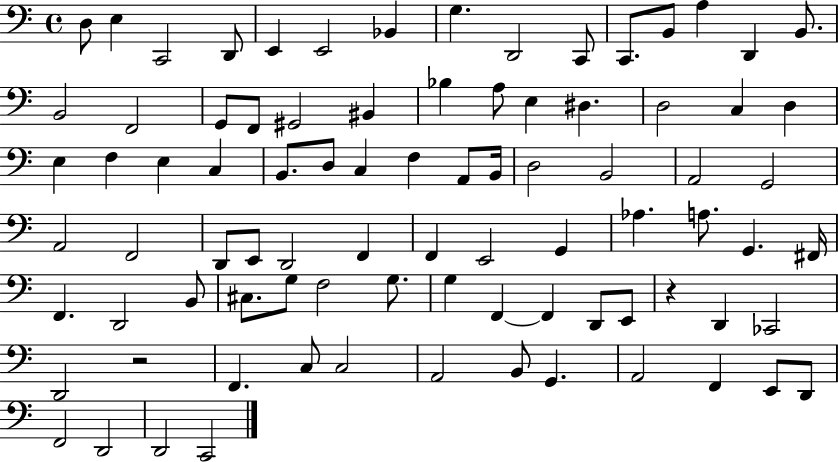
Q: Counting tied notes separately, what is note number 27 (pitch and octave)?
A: C3